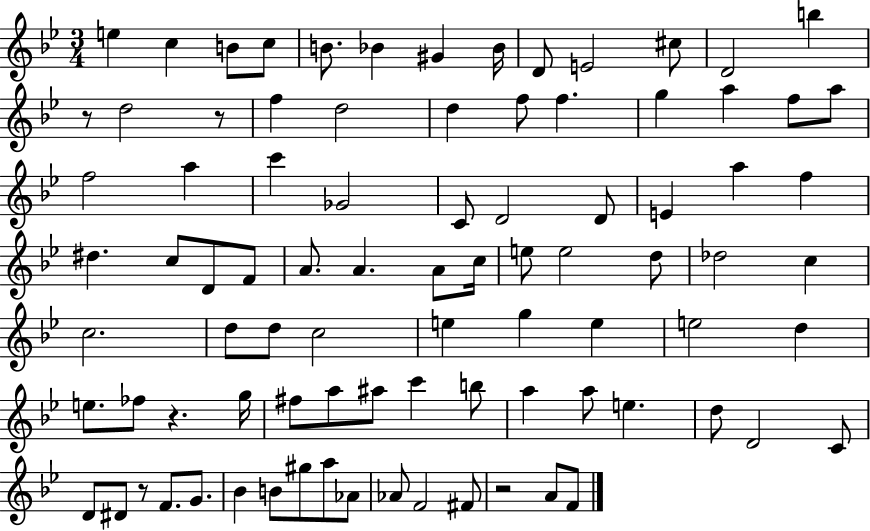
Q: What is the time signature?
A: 3/4